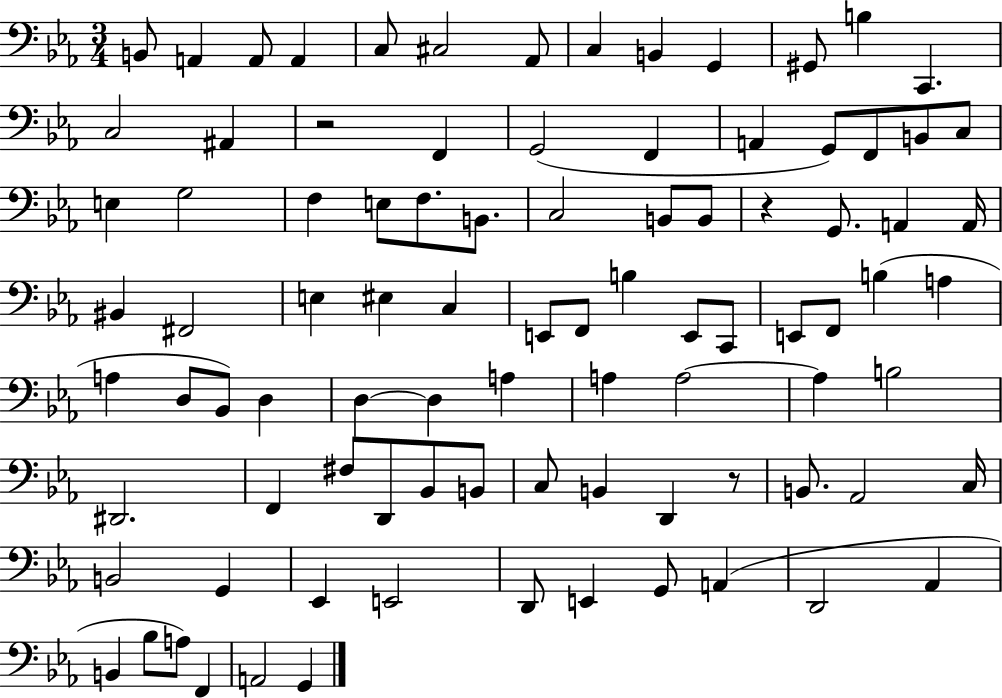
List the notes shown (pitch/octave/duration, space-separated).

B2/e A2/q A2/e A2/q C3/e C#3/h Ab2/e C3/q B2/q G2/q G#2/e B3/q C2/q. C3/h A#2/q R/h F2/q G2/h F2/q A2/q G2/e F2/e B2/e C3/e E3/q G3/h F3/q E3/e F3/e. B2/e. C3/h B2/e B2/e R/q G2/e. A2/q A2/s B#2/q F#2/h E3/q E#3/q C3/q E2/e F2/e B3/q E2/e C2/e E2/e F2/e B3/q A3/q A3/q D3/e Bb2/e D3/q D3/q D3/q A3/q A3/q A3/h A3/q B3/h D#2/h. F2/q F#3/e D2/e Bb2/e B2/e C3/e B2/q D2/q R/e B2/e. Ab2/h C3/s B2/h G2/q Eb2/q E2/h D2/e E2/q G2/e A2/q D2/h Ab2/q B2/q Bb3/e A3/e F2/q A2/h G2/q